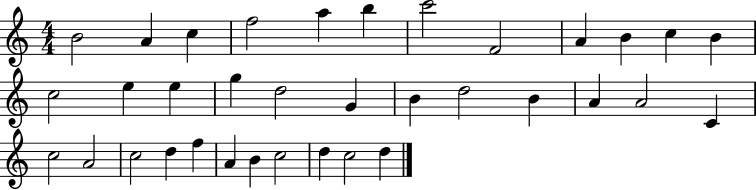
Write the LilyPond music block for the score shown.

{
  \clef treble
  \numericTimeSignature
  \time 4/4
  \key c \major
  b'2 a'4 c''4 | f''2 a''4 b''4 | c'''2 f'2 | a'4 b'4 c''4 b'4 | \break c''2 e''4 e''4 | g''4 d''2 g'4 | b'4 d''2 b'4 | a'4 a'2 c'4 | \break c''2 a'2 | c''2 d''4 f''4 | a'4 b'4 c''2 | d''4 c''2 d''4 | \break \bar "|."
}